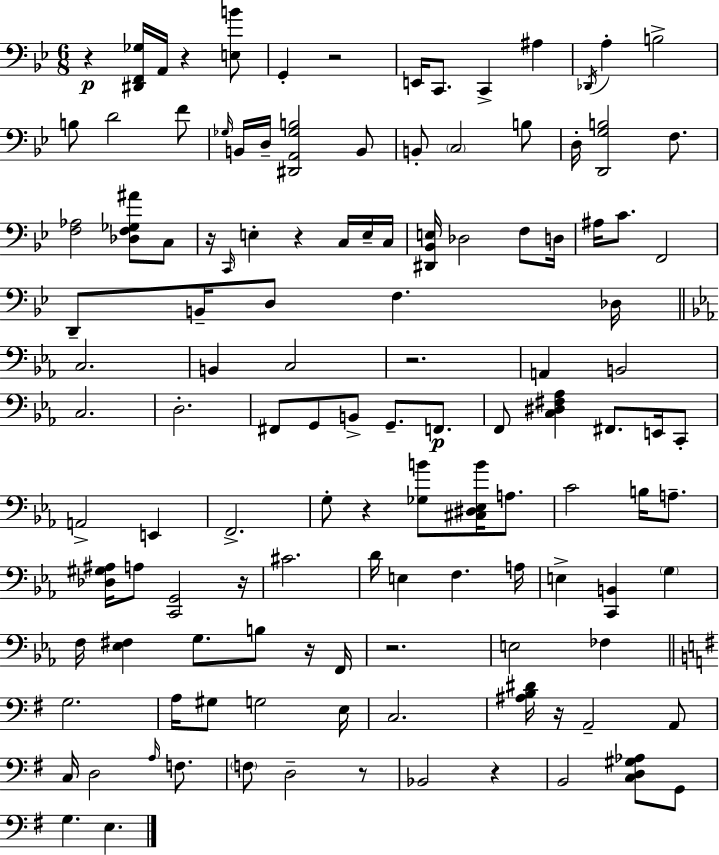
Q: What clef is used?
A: bass